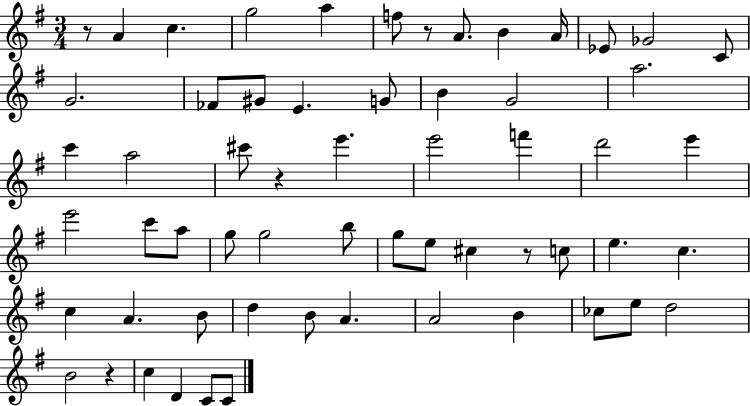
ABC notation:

X:1
T:
M:3/4
L:1/8
K:G
z A2 c3 | g4 a2 | =f z A3/2 B2 A/2 | _E _G4 C |
G6 | _F ^G E3 =G | B2 G4 | a6 |
c'2 a4 | ^c' z2 e'3 | e'4 =f'2 | d'4 e'2 |
e'4 c' a | g g4 b | g e ^c2 z =c | e3 c3 |
c2 A3 B | d2 B A3 | A4 B2 | _c e d4 |
B4 z2 | c2 D2 C C |]